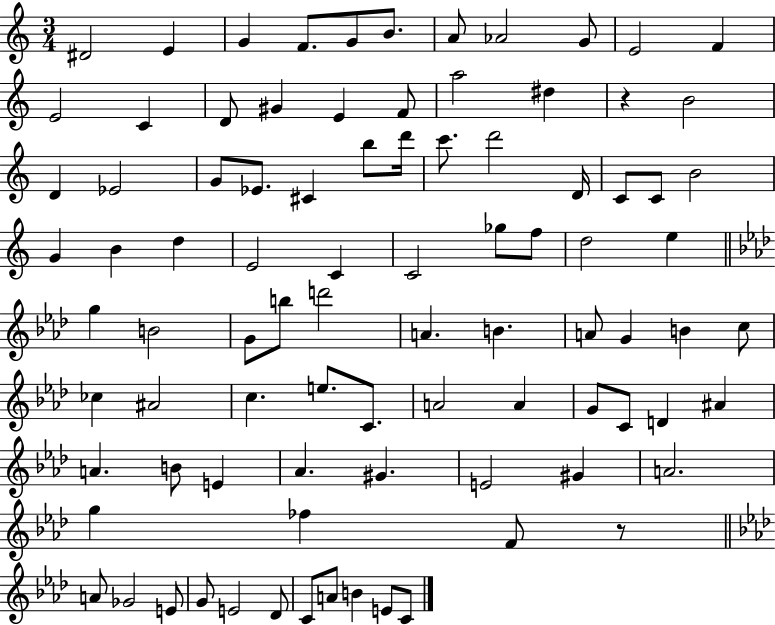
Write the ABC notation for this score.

X:1
T:
M:3/4
L:1/8
K:C
^D4 E2 | G2 F3/2 G B3/2 | A _A4 G | E4 F2 |
E4 C2 | D ^G2 E2 F | a4 ^d2 | z2 B4 |
D2 _E4 | G _E3/2 ^C2 b d'/2 | c'3/2 d'4 D/2 | C C B4 |
G2 B2 d2 | E4 C2 | C4 _g f | d4 e2 ||
K:Ab
g2 =B4 | G =b =d'4 | =A3 =B3 | =A G2 =B2 c |
_c2 ^A4 | c3 =e3/2 C3/2 | =A4 =A2 | G C =D2 ^A2 |
=A3 =B =E2 | A3 ^G3 | =E4 ^G2 | =A6 |
g2 _f2 =F z ||
K:Ab
=A _G4 =E | G =E4 D | C =A =B2 =E C |]